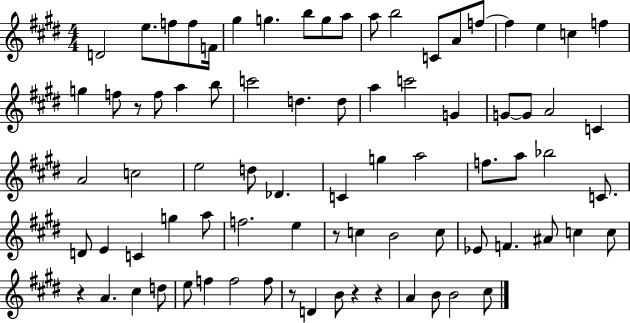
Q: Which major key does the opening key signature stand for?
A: E major